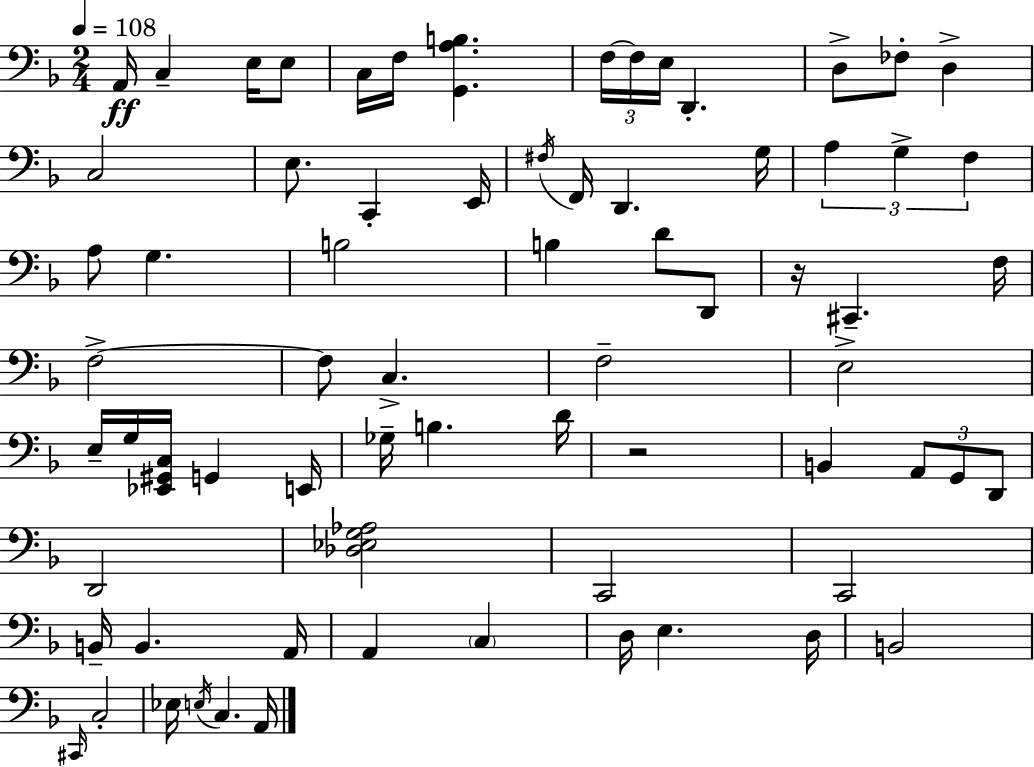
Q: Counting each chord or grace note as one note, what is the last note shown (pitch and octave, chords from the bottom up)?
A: A2